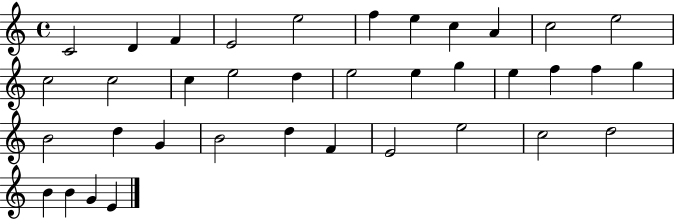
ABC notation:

X:1
T:
M:C
L:1/8
K:C
C4 D2 F2 | E4 e4 | f2 e2 c2 A2 | c4 e4 |
c4 c4 | c2 e4 d2 | e4 e2 g2 | e2 f2 f2 g2 |
B4 d2 G2 | B4 d2 F2 | E4 e4 | c4 d4 |
B2 B2 G2 E2 |]